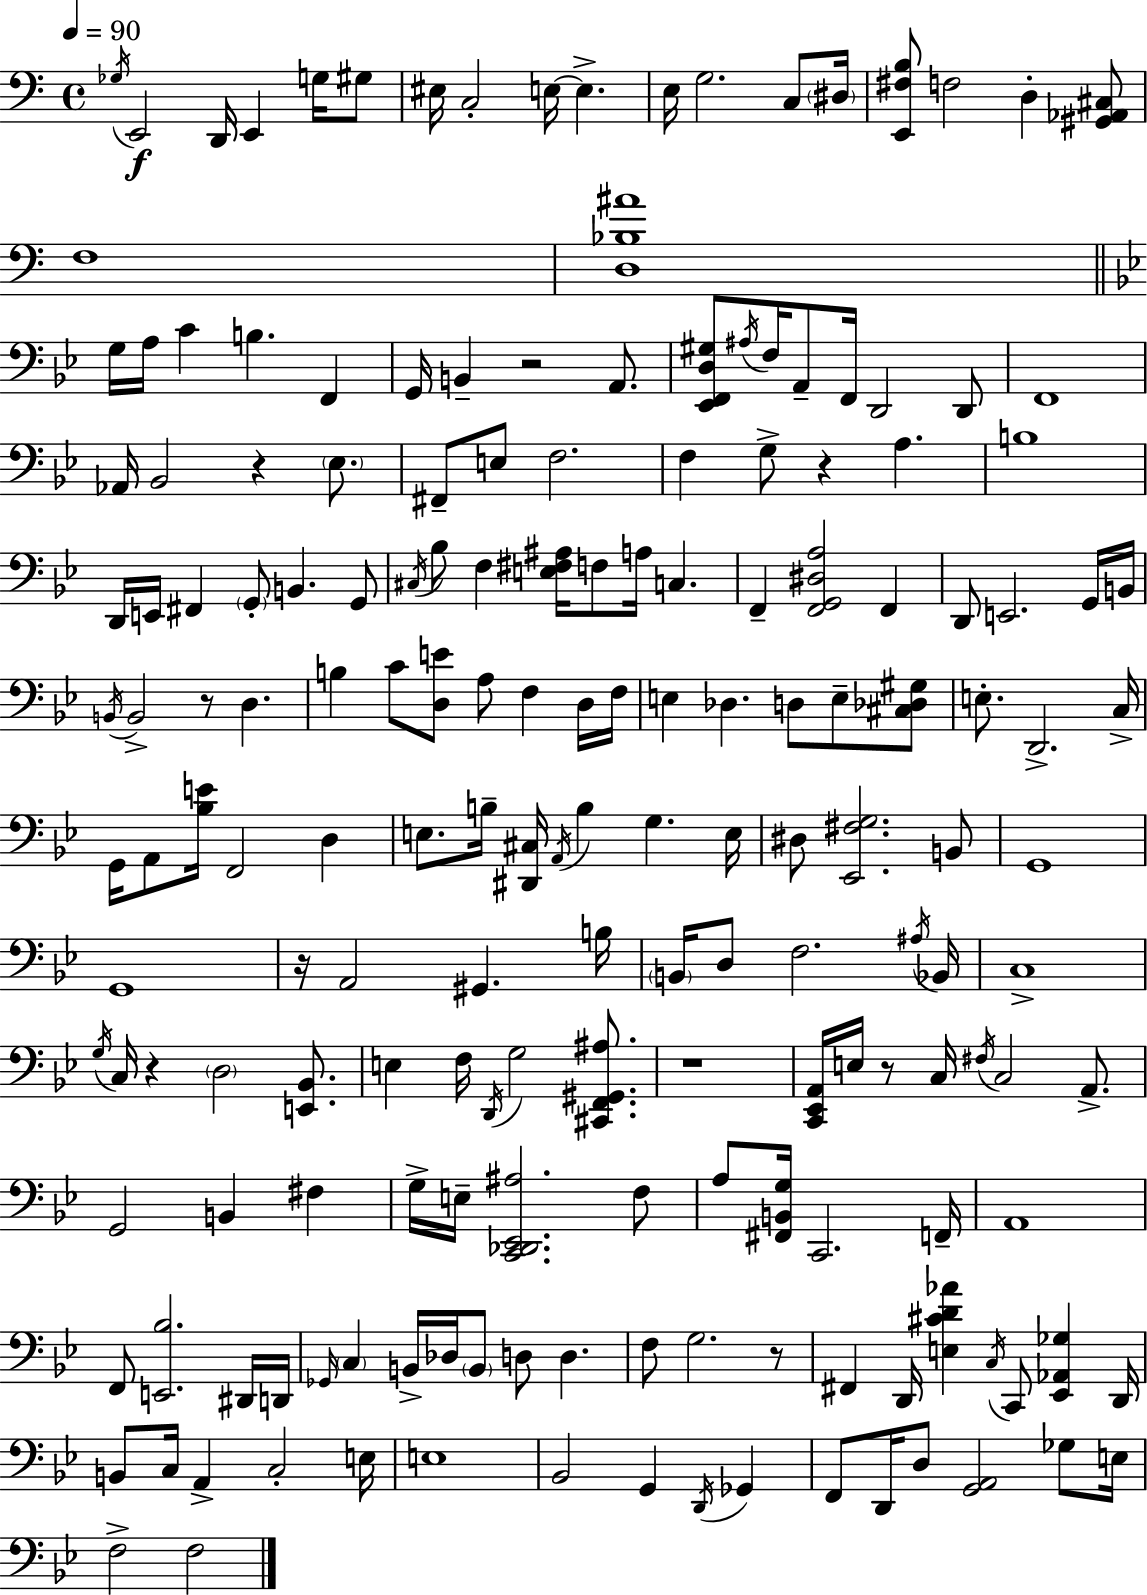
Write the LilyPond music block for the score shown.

{
  \clef bass
  \time 4/4
  \defaultTimeSignature
  \key a \minor
  \tempo 4 = 90
  \acciaccatura { ges16 }\f e,2 d,16 e,4 g16 gis8 | eis16 c2-. e16~ e4.-> | e16 g2. c8 \parenthesize dis16 | <e, fis b>8 f2 d4-. <gis, aes, cis>8 | \break f1 | <d bes ais'>1 | \bar "||" \break \key bes \major g16 a16 c'4 b4. f,4 | g,16 b,4-- r2 a,8. | <ees, f, d gis>8 \acciaccatura { ais16 } f16 a,8-- f,16 d,2 d,8 | f,1 | \break aes,16 bes,2 r4 \parenthesize ees8. | fis,8-- e8 f2. | f4 g8-> r4 a4. | b1 | \break d,16 e,16 fis,4 \parenthesize g,8-. b,4. g,8 | \acciaccatura { cis16 } bes8 f4 <e fis ais>16 f8 a16 c4. | f,4-- <f, g, dis a>2 f,4 | d,8 e,2. g,16 b,16 | \break \acciaccatura { b,16 } b,2-> r8 d4. | b4 c'8 <d e'>8 a8 f4 d16 f16 | e4 des4. d8 e8-- <cis des gis>8 | e8.-. d,2.-> c16-> | \break g,16 a,8 <bes e'>16 f,2 d4 | e8. b16-- <dis, cis>16 \acciaccatura { a,16 } b4 g4. e16 | dis8 <ees, fis g>2. b,8 | g,1 | \break g,1 | r16 a,2 gis,4. b16 | \parenthesize b,16 d8 f2. \acciaccatura { ais16 } bes,16 | c1-> | \break \acciaccatura { g16 } c16 r4 \parenthesize d2 <e, bes,>8. | e4 f16 \acciaccatura { d,16 } g2 <cis, f, gis, ais>8. | r1 | <c, ees, a,>16 e16 r8 c16 \acciaccatura { fis16 } c2 a,8.-> | \break g,2 b,4 fis4 | g16-> e16-- <c, des, ees, ais>2. f8 | a8 <fis, b, g>16 c,2. f,16-- | a,1 | \break f,8 <e, bes>2. dis,16 d,16 | \grace { ges,16 } \parenthesize c4 b,16-> des16 \parenthesize b,8 d8 d4. | f8 g2. r8 | fis,4 d,16 <e cis' d' aes'>4 \acciaccatura { c16 } c,8 <ees, aes, ges>4 d,16 | \break b,8 c16 a,4-> c2-. e16 | e1 | bes,2 g,4 \acciaccatura { d,16 } ges,4 | f,8 d,16 d8 <g, a,>2 ges8 e16 | \break f2-> f2 | \bar "|."
}